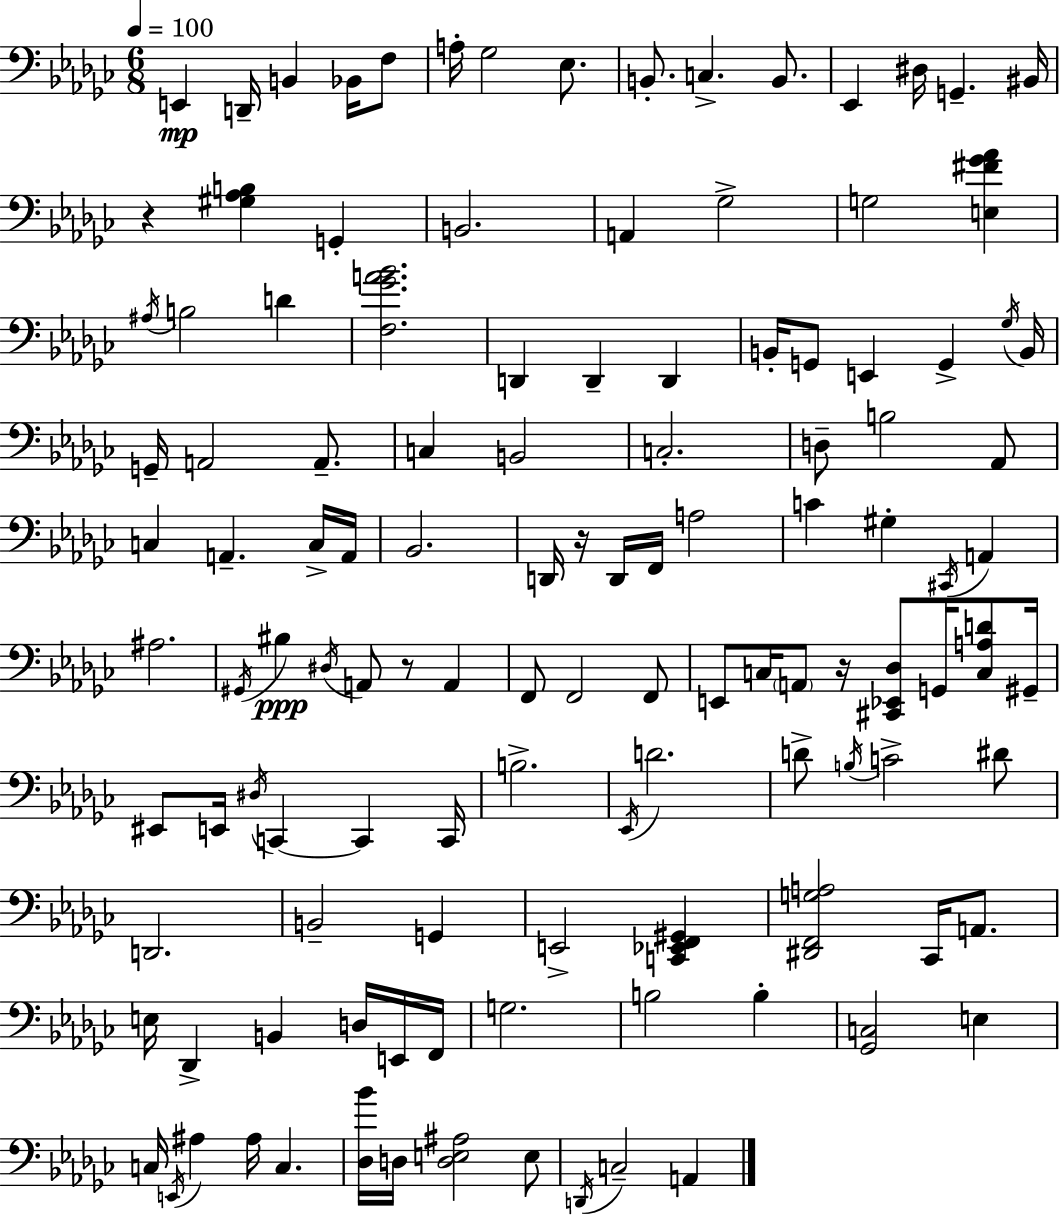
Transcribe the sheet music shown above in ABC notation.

X:1
T:
M:6/8
L:1/8
Q:1/4=100
K:Ebm clef=bass
!mp!=E,,2 !tenuto!=D,,/2 =B,,2 _B,,/2 F, | .=A,/2 G,4 E,3/2 | .=B,,3/2 !accent!=C,3 =B,,3/2 | E,,2 ^D,/2 !tenuto!=G,,3 ^B,,/2 |
z2 [^G,A,=B,]2 .=G,,2 | =B,,6 | =A,,2 !accent!G,4 | =G,4 [=E,^F_GA]2 |
{/^A,/2} =B,4 =D2 | [F,G=AB]6 | =D,,2 !tenuto!=D,,2 =D,,2 | .=B,,/2 =G,, =E,,2 !accent!=G,,2 {/_G,/2} =B,,/2 |
!tenuto!=G,,/2 =A,,4 !tenuto!=A,,3/2 | =C,2 =B,,4 | .=C,6 | !tenuto!=D, =B,4 A,, |
=C,2 !tenuto!=A,,3 !accent!=C,/2 =A,,/2 | B,,6 | =D,,/2 z/2 =D,,/2 F,,/2 =A,4 | =C2 .^G,2 {/^C,,/2} =A,,2 |
^A,6 | {/^G,,/2} !ppp!^B,2 {/^D,/2} =A,, z =A,,2 | F,, F,,4 F,, | =E,, =C,/2 =A,, z/2 [^C,,_E,,D,] =G,,/2 [=C,=A,=D] !tenuto!^G,,/2 |
^E,, =E,,/2 {/^D,/2} =C,,2- =C,,2 =C,,/2 | !accent!=B,6 | {/E,,/2} =D6 | !accent!=D {/=B,/2} !accent!=C4 ^D |
=D,,6 | !tenuto!=B,,4 =G,,2 | !accent!=E,,4 [=C,,_E,,F,,^G,,]2 | [^D,,F,,=G,=A,]4 C,,/2 =A,,3/2 |
=E,/2 !accent!D,,2 =B,,2 =D,/2 =E,,/2 F,,/2 | =G,6 | =B,4 .=B,2 | [G,,=C,]4 =E,2 |
=C,/2 {/=E,,/2} ^A,2 ^A,/2 =C,3 | [D,B]/2 =D,/2 [=D,=E,^A,]4 =E, | {/=D,,/2} !tenuto!=C,4 =A,,2 |]